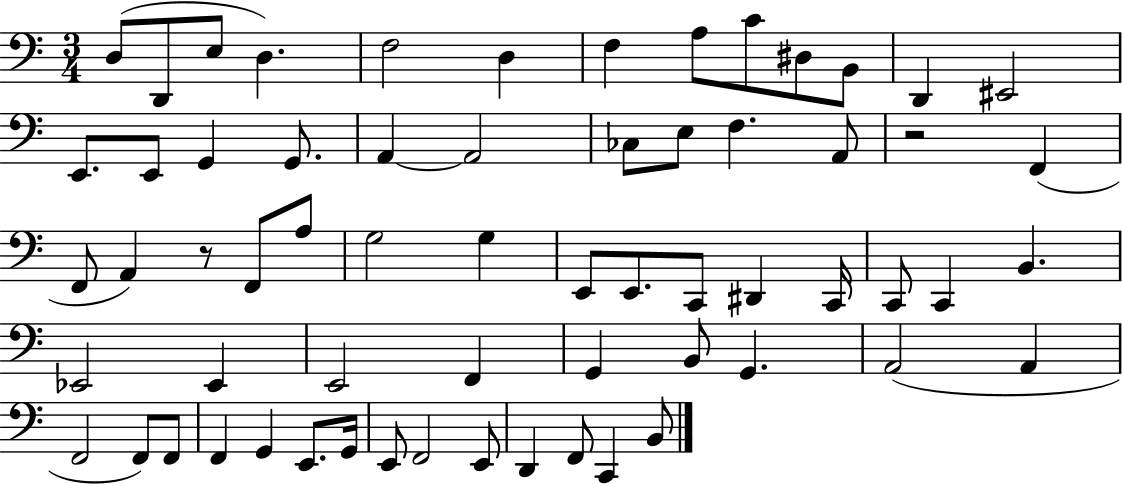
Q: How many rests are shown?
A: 2